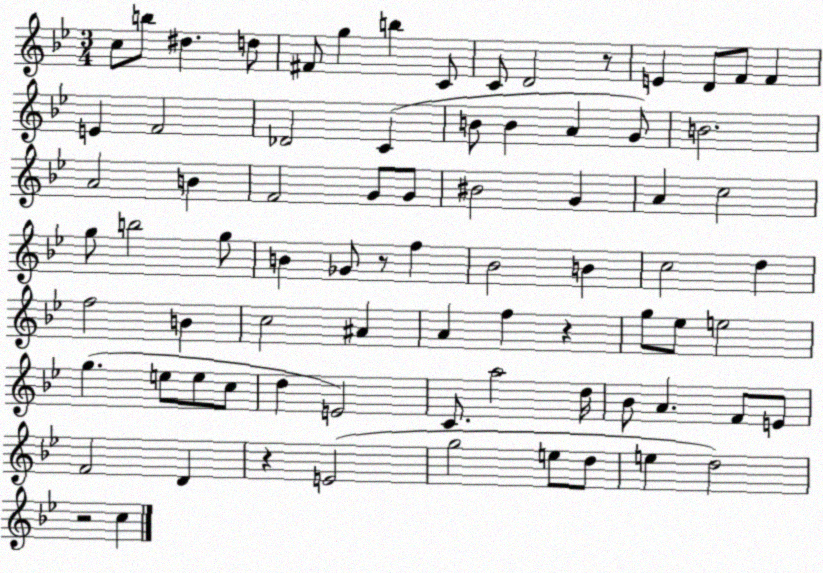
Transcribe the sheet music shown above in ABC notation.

X:1
T:
M:3/4
L:1/8
K:Bb
c =b ^d3 =d | ^F g2 =b2 C | C D4 z | =E2 D F F2 |
=E2 F4 | _D4 (C2 | =B =B2 A2 G) | =B6 |
A4 =B2 | F4 G G | ^B4 G2 | A2 c4 |
g =b4 g | =B2 _G z f2 | B4 =B2 | c4 d2 |
f4 =B2 | c4 ^A2 | A2 f2 z2 | g e =e4 |
(g3 =e =e c | d2 =E4) | C3/2 a4 d/2 | B A3 F =E |
F4 D2 | z2 (=E4 | g4 =e d | =e2 d4) |
z4 c2 |]